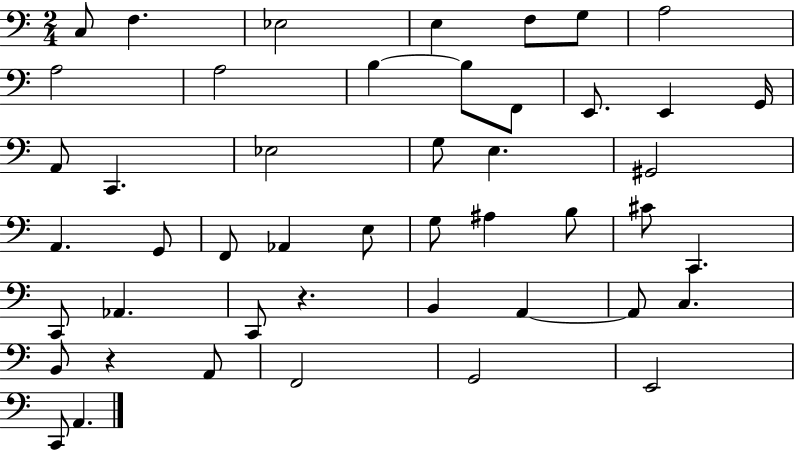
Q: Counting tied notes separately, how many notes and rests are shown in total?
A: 47